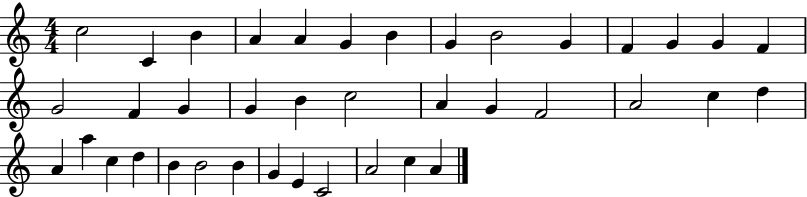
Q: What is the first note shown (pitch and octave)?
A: C5